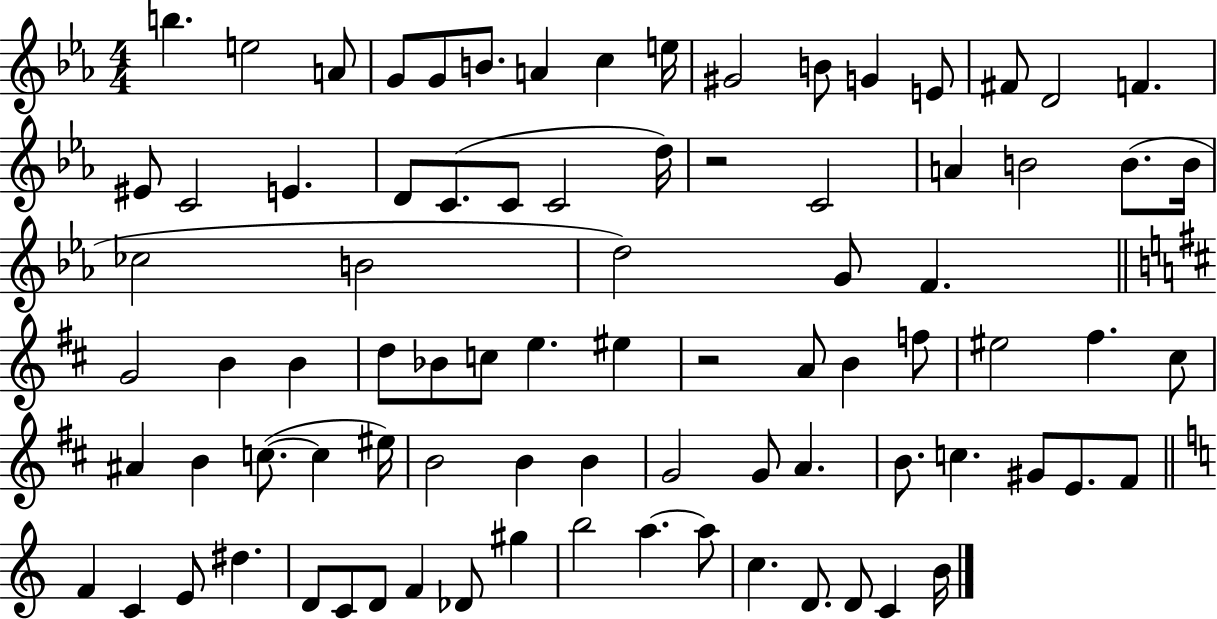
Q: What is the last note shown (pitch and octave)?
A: B4